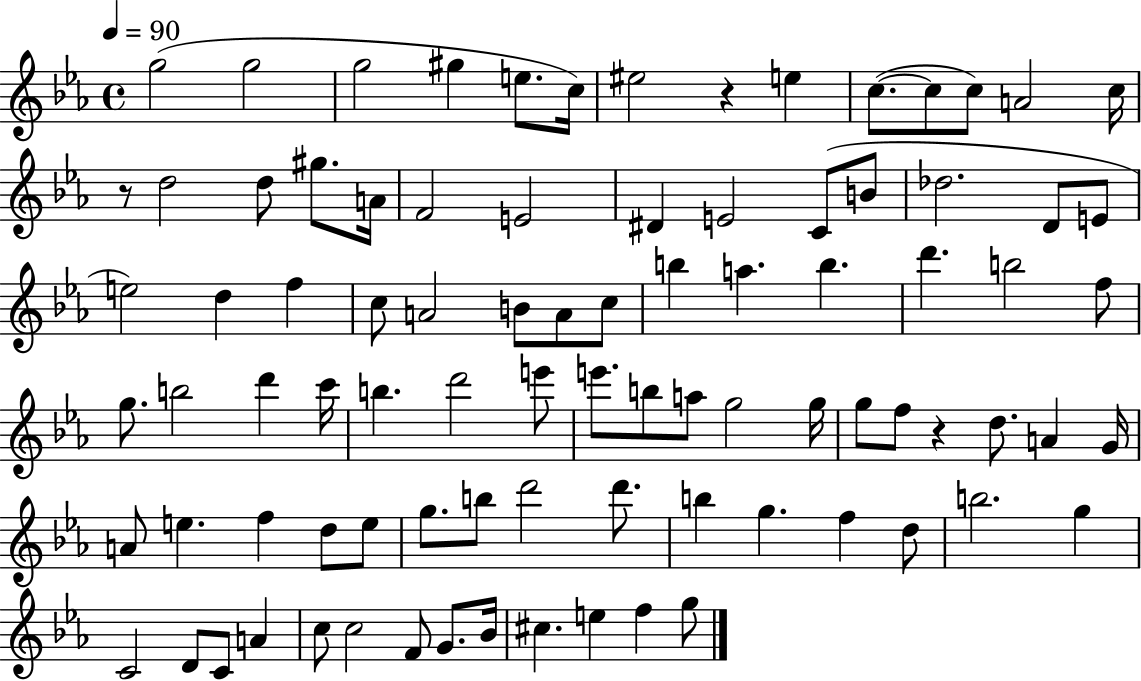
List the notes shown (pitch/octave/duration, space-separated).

G5/h G5/h G5/h G#5/q E5/e. C5/s E#5/h R/q E5/q C5/e. C5/e C5/e A4/h C5/s R/e D5/h D5/e G#5/e. A4/s F4/h E4/h D#4/q E4/h C4/e B4/e Db5/h. D4/e E4/e E5/h D5/q F5/q C5/e A4/h B4/e A4/e C5/e B5/q A5/q. B5/q. D6/q. B5/h F5/e G5/e. B5/h D6/q C6/s B5/q. D6/h E6/e E6/e. B5/e A5/e G5/h G5/s G5/e F5/e R/q D5/e. A4/q G4/s A4/e E5/q. F5/q D5/e E5/e G5/e. B5/e D6/h D6/e. B5/q G5/q. F5/q D5/e B5/h. G5/q C4/h D4/e C4/e A4/q C5/e C5/h F4/e G4/e. Bb4/s C#5/q. E5/q F5/q G5/e